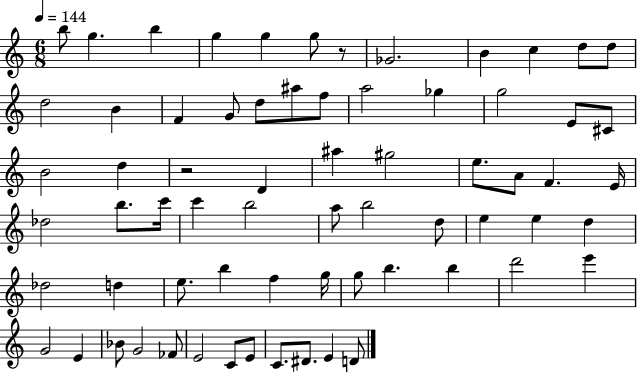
B5/e G5/q. B5/q G5/q G5/q G5/e R/e Gb4/h. B4/q C5/q D5/e D5/e D5/h B4/q F4/q G4/e D5/e A#5/e F5/e A5/h Gb5/q G5/h E4/e C#4/e B4/h D5/q R/h D4/q A#5/q G#5/h E5/e. A4/e F4/q. E4/s Db5/h B5/e. C6/s C6/q B5/h A5/e B5/h D5/e E5/q E5/q D5/q Db5/h D5/q E5/e. B5/q F5/q G5/s G5/e B5/q. B5/q D6/h E6/q G4/h E4/q Bb4/e G4/h Fb4/e E4/h C4/e E4/e C4/e. D#4/e. E4/q D4/e